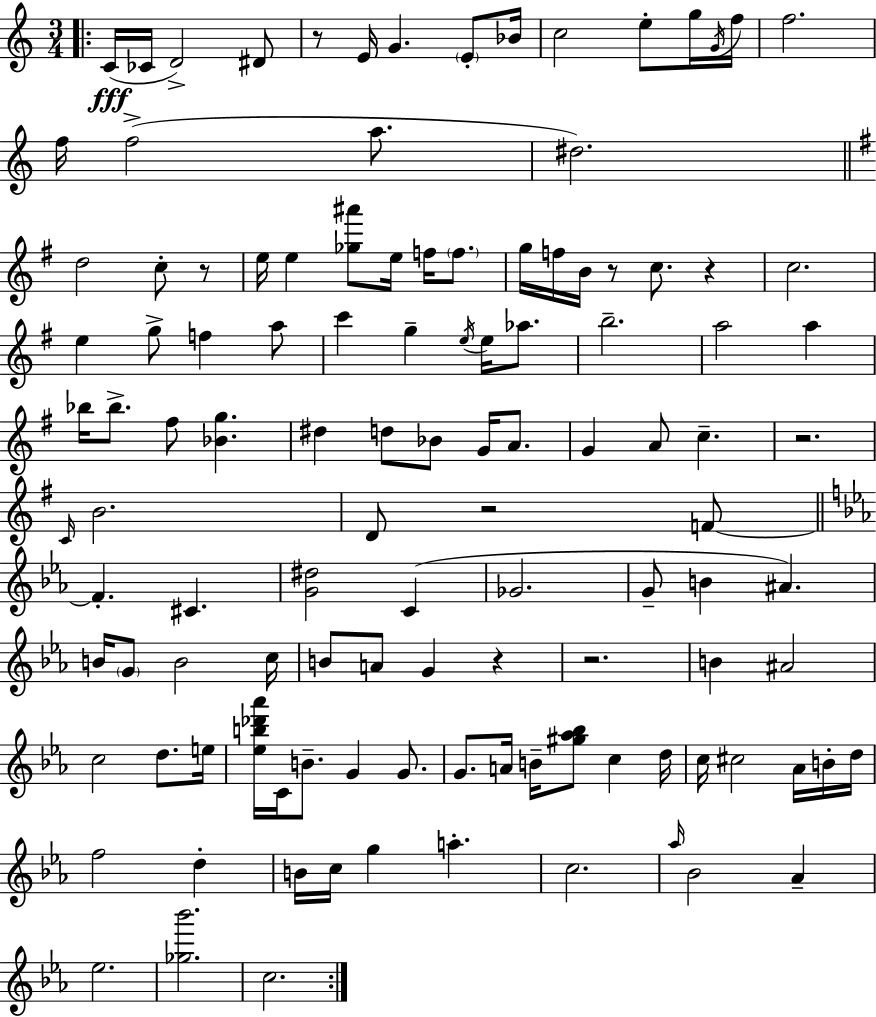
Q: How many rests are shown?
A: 8